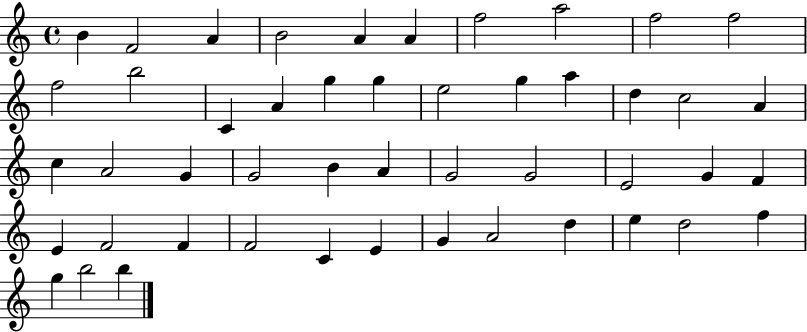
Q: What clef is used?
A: treble